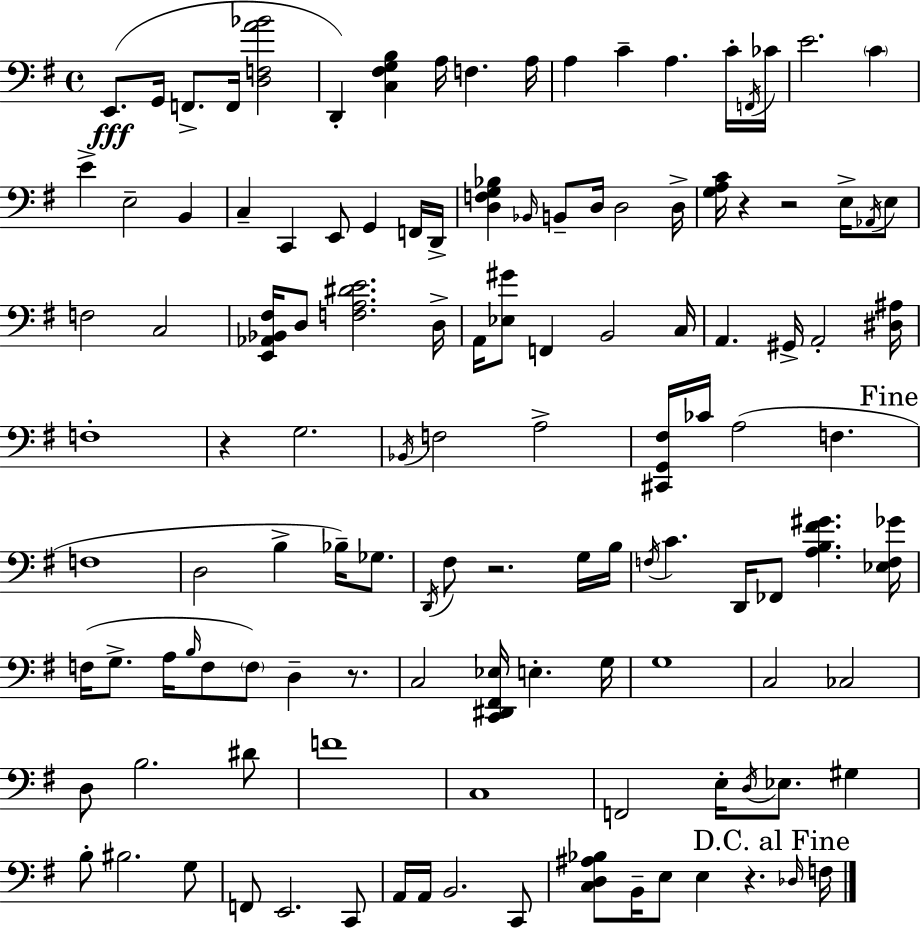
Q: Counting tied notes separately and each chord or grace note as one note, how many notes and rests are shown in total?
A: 122